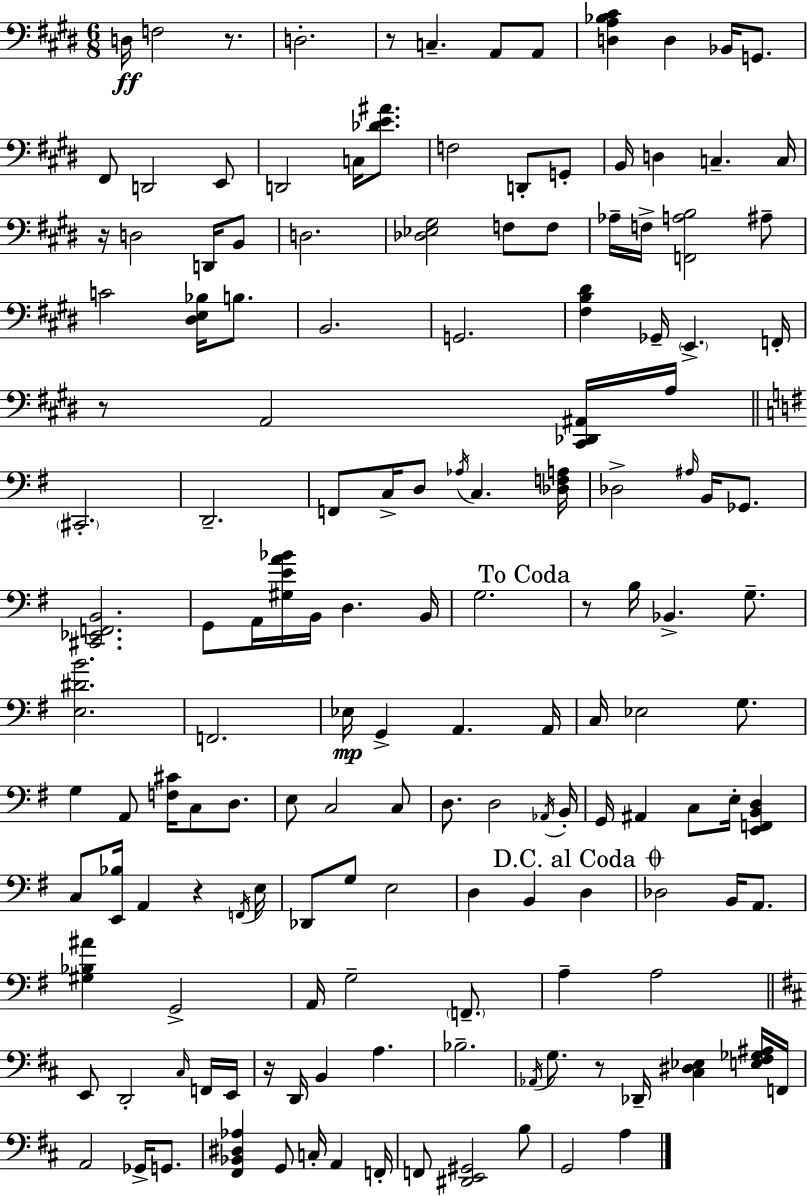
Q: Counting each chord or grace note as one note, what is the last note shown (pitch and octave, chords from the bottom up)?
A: A3